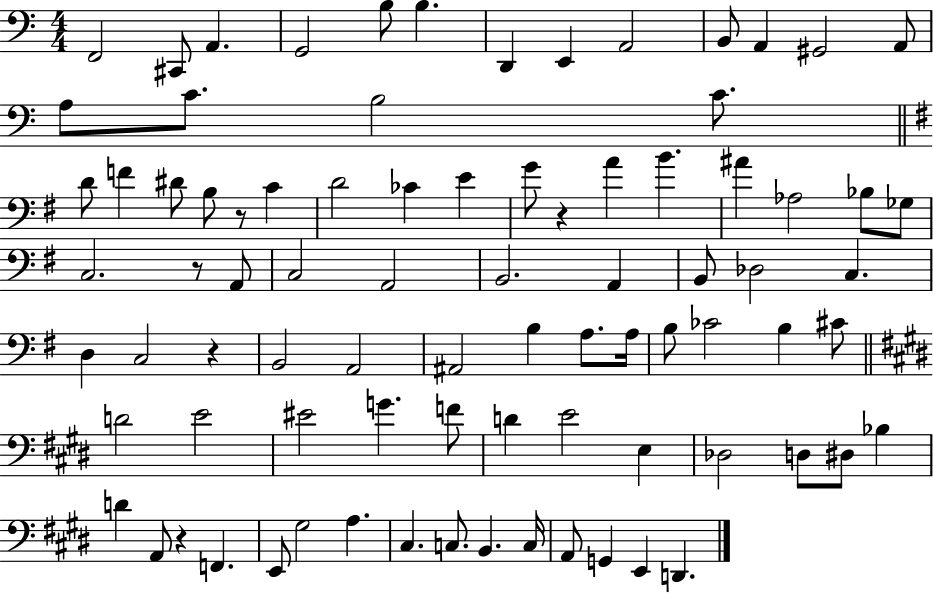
F2/h C#2/e A2/q. G2/h B3/e B3/q. D2/q E2/q A2/h B2/e A2/q G#2/h A2/e A3/e C4/e. B3/h C4/e. D4/e F4/q D#4/e B3/e R/e C4/q D4/h Cb4/q E4/q G4/e R/q A4/q B4/q. A#4/q Ab3/h Bb3/e Gb3/e C3/h. R/e A2/e C3/h A2/h B2/h. A2/q B2/e Db3/h C3/q. D3/q C3/h R/q B2/h A2/h A#2/h B3/q A3/e. A3/s B3/e Cb4/h B3/q C#4/e D4/h E4/h E#4/h G4/q. F4/e D4/q E4/h E3/q Db3/h D3/e D#3/e Bb3/q D4/q A2/e R/q F2/q. E2/e G#3/h A3/q. C#3/q. C3/e. B2/q. C3/s A2/e G2/q E2/q D2/q.